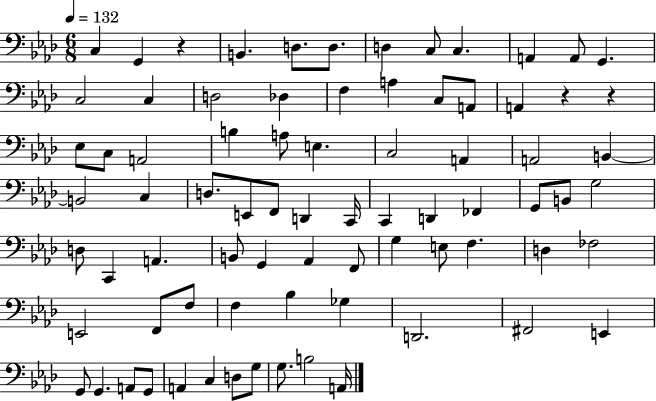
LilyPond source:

{
  \clef bass
  \numericTimeSignature
  \time 6/8
  \key aes \major
  \tempo 4 = 132
  c4 g,4 r4 | b,4. d8. d8. | d4 c8 c4. | a,4 a,8 g,4. | \break c2 c4 | d2 des4 | f4 a4 c8 a,8 | a,4 r4 r4 | \break ees8 c8 a,2 | b4 a8 e4. | c2 a,4 | a,2 b,4~ | \break b,2 c4 | d8. e,8 f,8 d,4 c,16 | c,4 d,4 fes,4 | g,8 b,8 g2 | \break d8 c,4 a,4. | b,8 g,4 aes,4 f,8 | g4 e8 f4. | d4 fes2 | \break e,2 f,8 f8 | f4 bes4 ges4 | d,2. | fis,2 e,4 | \break g,8 g,4. a,8 g,8 | a,4 c4 d8 g8 | g8. b2 a,16 | \bar "|."
}